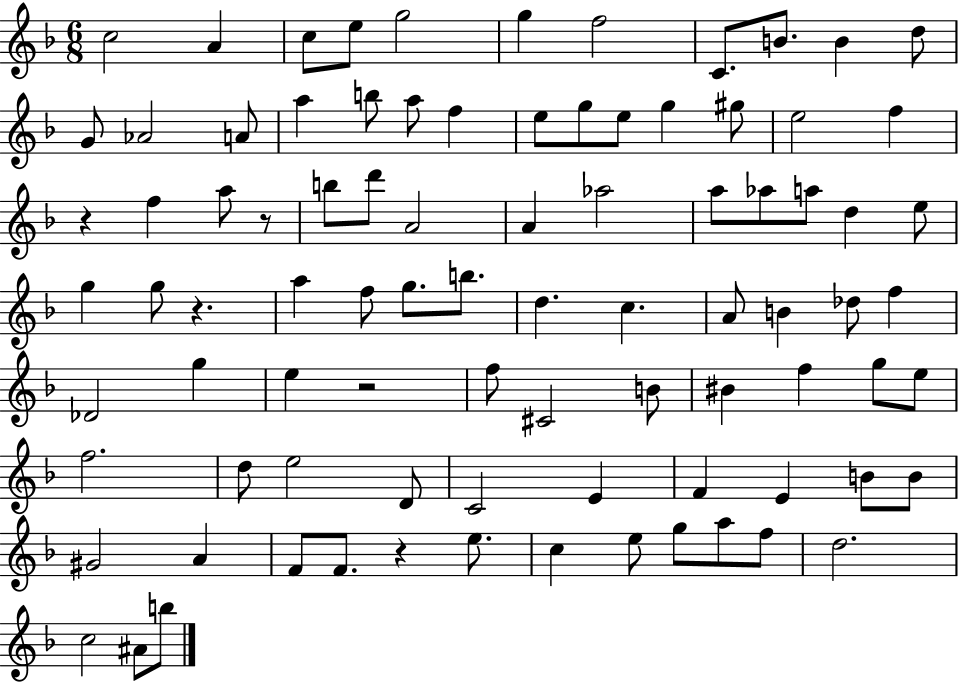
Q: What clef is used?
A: treble